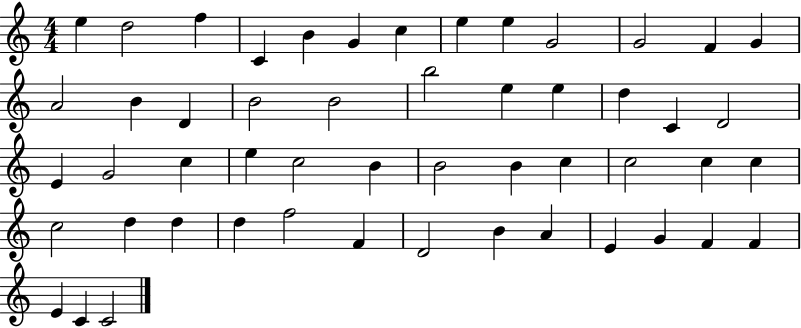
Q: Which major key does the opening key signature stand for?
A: C major